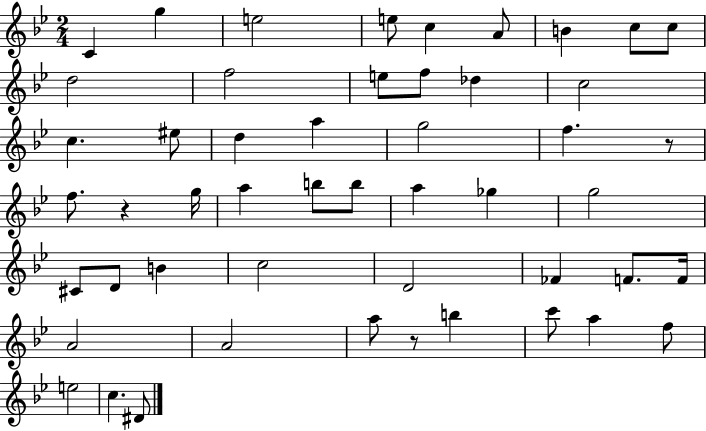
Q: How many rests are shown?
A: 3